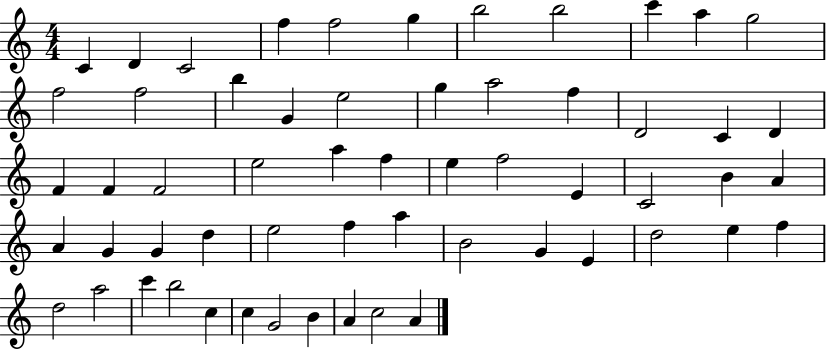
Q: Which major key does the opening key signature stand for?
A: C major